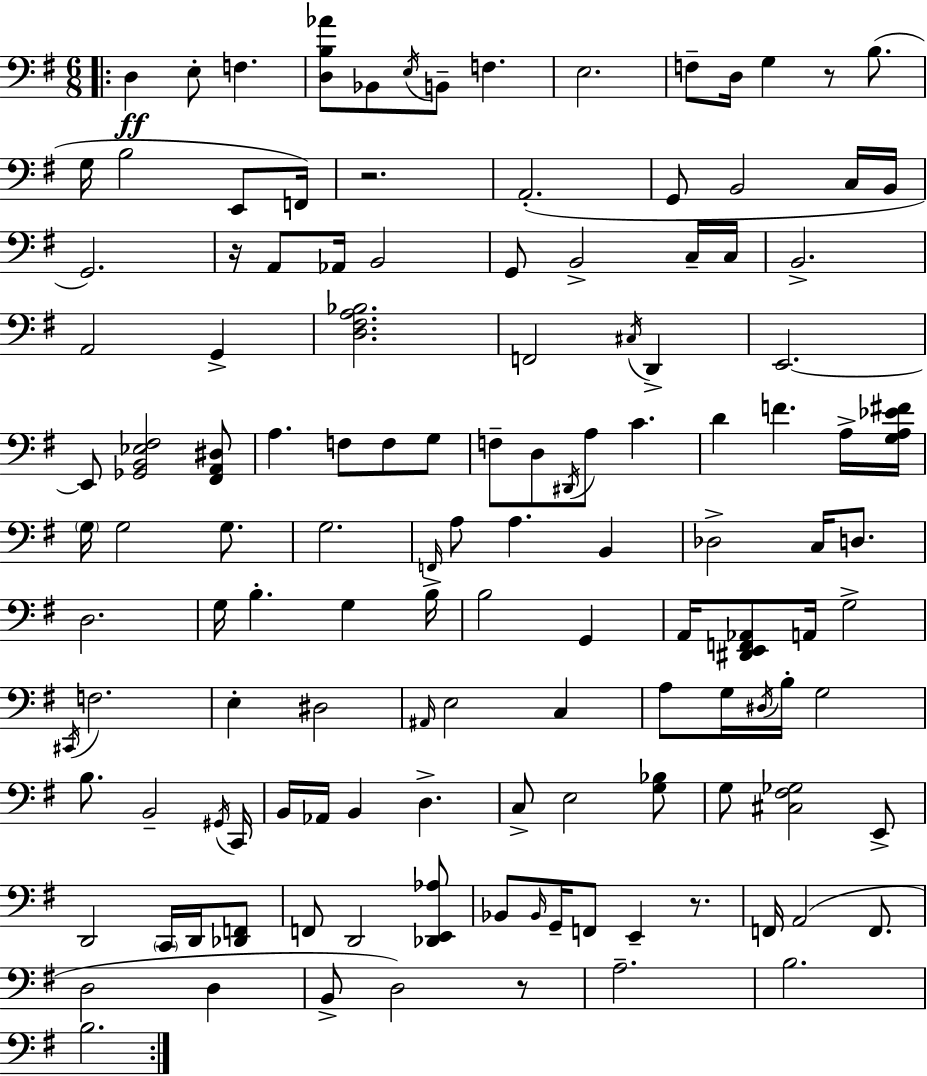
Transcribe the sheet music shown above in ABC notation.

X:1
T:
M:6/8
L:1/8
K:G clef=bass
|: !ff!D,2 .E, =F,3 | [D,B,_A] _B,, {/E,/2} !tenuto!=B,, =F,3 | E,6 | !tenuto!=F, D,/2 G,2 z (B,3/2 |
G,/2 B,4 E,, =F,,/2) | z6 | (.A,,6 | G,, B,,4 C,/2 B,,/2 |
G,,6) | z/2 A,, _A,,/2 B,,4 | G,, !accent!B,,4 !tenuto!C,/2 C,/2 | !accent!B,,6 |
A,,4 !accent!G,,2 | [D,F,A,_B,]6 | =F,,4 {/^C,/2} !accent!D,,2 | E,,6- |
E,, [_G,,B,,_E,F,]4 [F,,A,,^D,] | A,3 =F, =F, G, | !tenuto!=F, D, {/^D,,/2} A, C3 | D2 =F3 !accent!A,/2 [G,A,_E^F]/2 |
G,/2 G,4 G,3/2 | G,6 | {=F,,/2} A, A,3 B,,2 | !accent!_D,4 C,/2 =D,3/2 |
D,6 | G,/2 .B,3 G,2 !accent!B,/2 | B,4 G,,2 | A,,/2 [^D,,E,,=F,,_A,,] =A,,/2 !accent!G,4 |
{/^C,,/2} =F,6 | .E,2 ^D,4 | {^A,,/2} E,4 C,2 | A, G,/2 {/^D,/2} .B,/2 G,4 |
B,3/2 !tenuto!B,,4 {/^G,,/2} C,,/2 | B,,/2 _A,,/2 B,,2 !accent!D,3 | !accent!C, E,4 [G,_B,] | G, [^C,F,_G,]4 !accent!E,, |
D,,4 C,,/2 D,,/2 [_D,,=F,,] | =F,, D,,4 [_D,,E,,_A,] | _B,, {_B,,/2} !tenuto!G,,/2 =F,, !tenuto!E,,2 z3/2 | =F,,/2 (A,,4 =F,,3/2 |
D,4 D,2 | !accent!B,, D,4) z | !tenuto!A,6 | B,6 |
B,6 :|